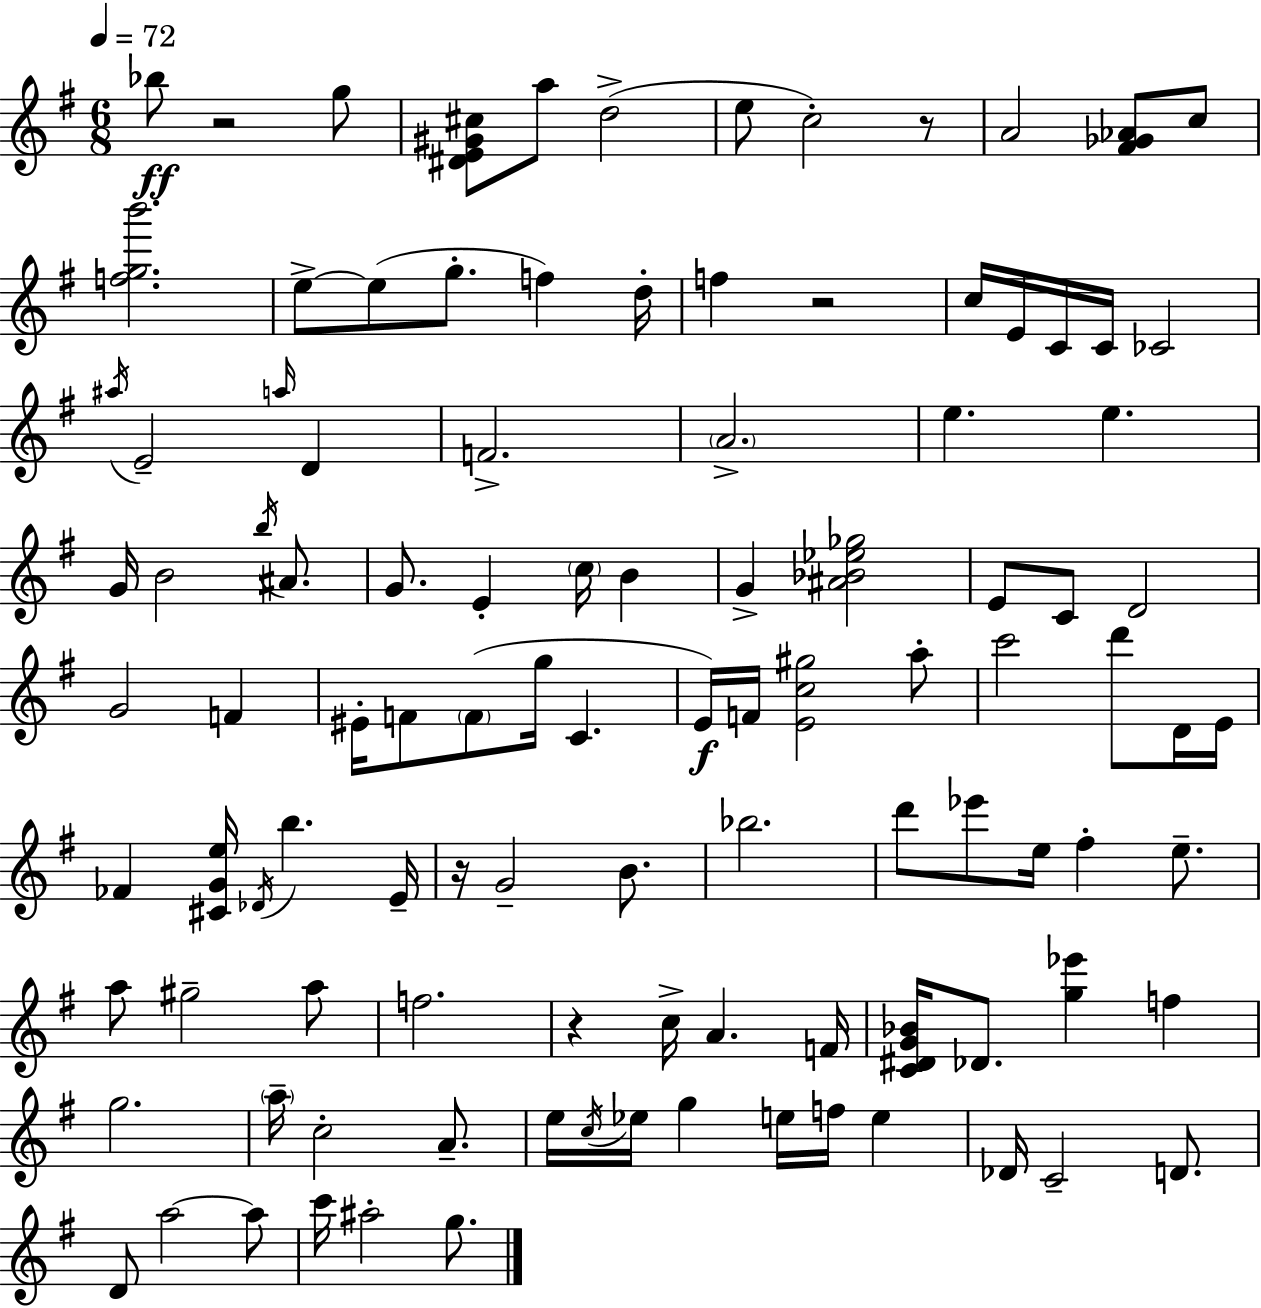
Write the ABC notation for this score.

X:1
T:
M:6/8
L:1/8
Q:1/4=72
K:G
!ff!_b z4 g | [^DE^G^c] a (!accent!=d4 | e .c4) z | A4 [F_G_A] c |
[=fgb']6 | !accent!e- (e .g3/2 =f2) .d/2 | =f2 z4 | c/2 E/2 C/2 C/2 _C4 |
{/^a/2} !tenuto!E4 {=a/2} D2 | !accent!=F6 | !accent!A6 | e3 e3 |
G/2 B4 {/b/2} ^A3/2 | G3/2 .E2 c/2 B2 | !accent!G2 [^A_B_e_g]4 | E C D4 |
G4 =F2 | .^E/2 =F (=F g/2 C3 | !f!E/2) =F/2 [Ec^g]4 .a | c'4 d' D/2 E/2 |
_F2 [^CGe]/2 {/_D/2} b3 !tenuto!E/2 | z/2 !tenuto!G4 B3/2 | _b6 | d' _e' =e/2 .f2 !tenuto!=e3/2 |
a !tenuto!^g4 a | =f6 | z2 !accent!c/2 A3 =F/2 | [C^DG_B]/2 _D3/2 [g_e']2 =f2 |
g6 | !tenuto!a/2 .c4 !tenuto!A3/2 | e/2 {/c/2} _e/2 g2 =e/2 =f/2 =e2 | _D/2 !tenuto!C4 =D3/2 |
D a4- a | c'/2 .^a4 g3/2 |]